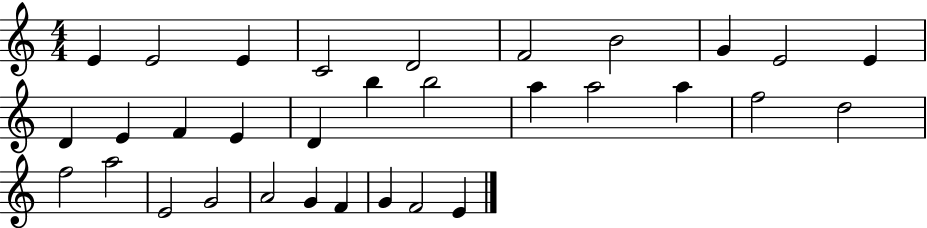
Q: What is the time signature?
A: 4/4